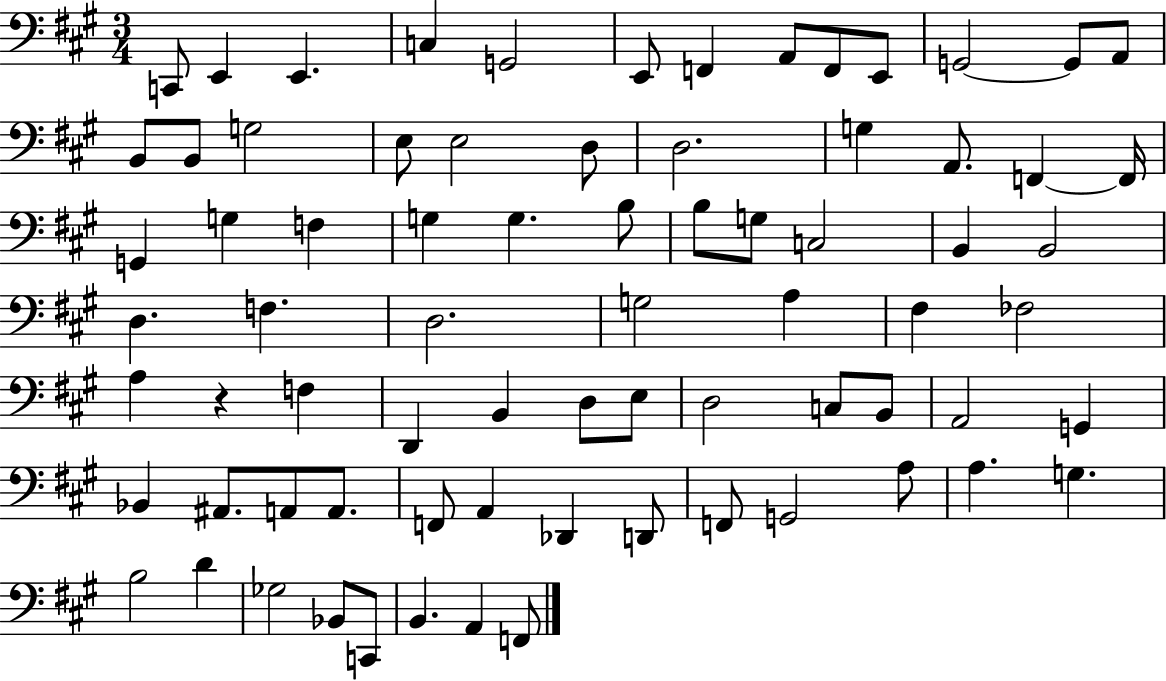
X:1
T:
M:3/4
L:1/8
K:A clef=bass
=C,, E,,2 E,,3 | =C,2 =G,,4 | E,, =F,,2 A,, =F,, E,, | =G,,4- =G,, A,, |
B,, B,, =G,4 | E, E,4 D, | D,6 | =G,2 A,,3/2 =F,,2- =F,,/2 |
=G,,2 =G,2 =F,2 | =G,2 =G,3 B, | B, =G, =C,4 | B,,2 B,,4 |
D,3 =F,3 | D,6 | =G,4 A,2 | F,2 _F,4 |
A,2 z2 =F,2 | D,,2 B,,2 D, E, | D,4 =C, B,, | A,,4 =G,,2 |
_B,,2 ^A,,3/2 =A,, =A,,3/2 | =F,, A,,2 _D,,2 =D,, | =F,, =G,,4 A, | A,3 =G,3 |
B,4 D2 | _G,4 _B,, =C,, | B,,3 A,,2 =F,, |]